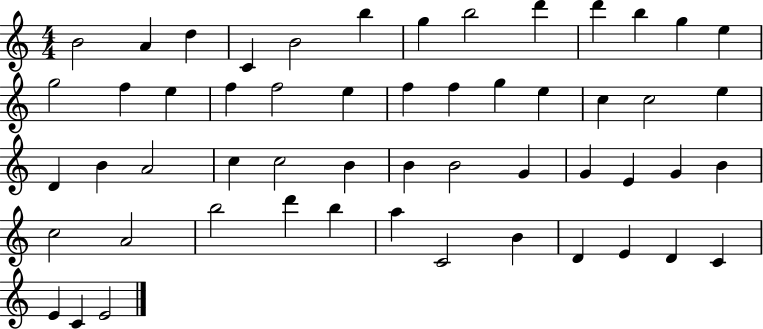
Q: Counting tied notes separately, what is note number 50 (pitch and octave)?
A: D4